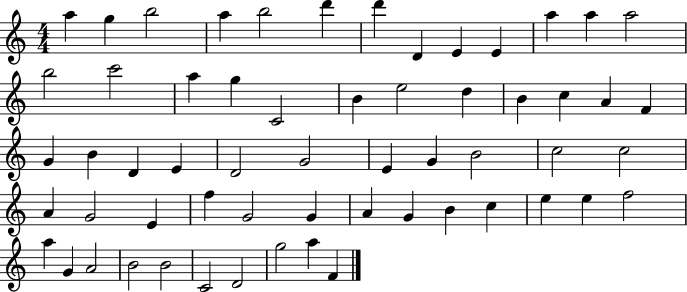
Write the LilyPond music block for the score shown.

{
  \clef treble
  \numericTimeSignature
  \time 4/4
  \key c \major
  a''4 g''4 b''2 | a''4 b''2 d'''4 | d'''4 d'4 e'4 e'4 | a''4 a''4 a''2 | \break b''2 c'''2 | a''4 g''4 c'2 | b'4 e''2 d''4 | b'4 c''4 a'4 f'4 | \break g'4 b'4 d'4 e'4 | d'2 g'2 | e'4 g'4 b'2 | c''2 c''2 | \break a'4 g'2 e'4 | f''4 g'2 g'4 | a'4 g'4 b'4 c''4 | e''4 e''4 f''2 | \break a''4 g'4 a'2 | b'2 b'2 | c'2 d'2 | g''2 a''4 f'4 | \break \bar "|."
}